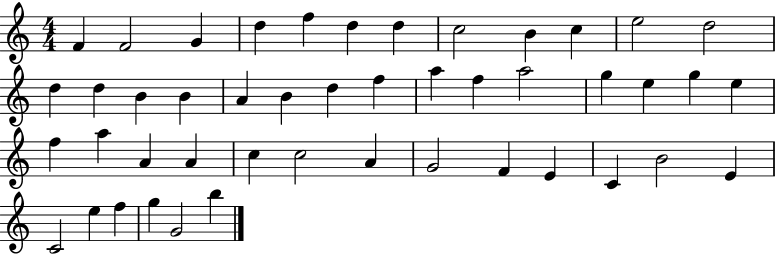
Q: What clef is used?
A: treble